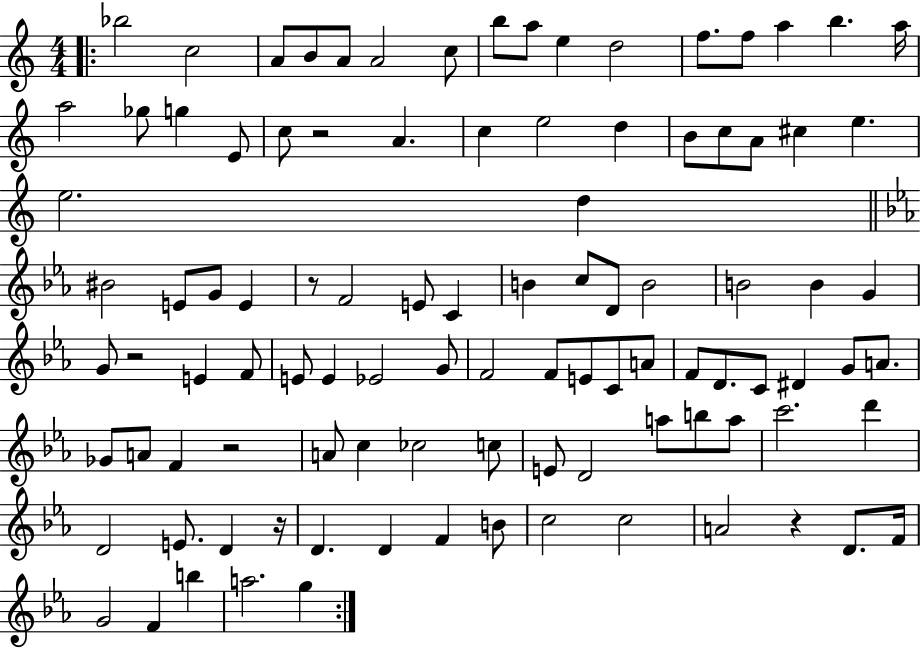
X:1
T:
M:4/4
L:1/8
K:C
|: _b4 c4 | A B A A4 c | b a e2 d4 | f3/2 f a2 b3 a/2 |
a4 _g =g2 E | c z4 A3 | c2 e4 d2 | B c A ^c2 e3 |
e6 d2 ||
K:Eb
^B4 =E G =E2 | z F4 =E C2 | =B2 c D =B4 | =B4 =B2 G2 |
G z4 =E2 F | =E =E2 _E4 G | F4 F =E C =A | F D3/2 C ^D2 G =A3/2 |
_G =A F2 z4 | =A c2 _c4 =c | =E D4 =a =b =a | c'6 d'2 |
D4 =E3/2 D2 z/2 | D3 D2 F2 =B | c4 c4 | =A4 z2 D3/2 F/2 |
G4 F2 =b2 | =a6 g2 :|